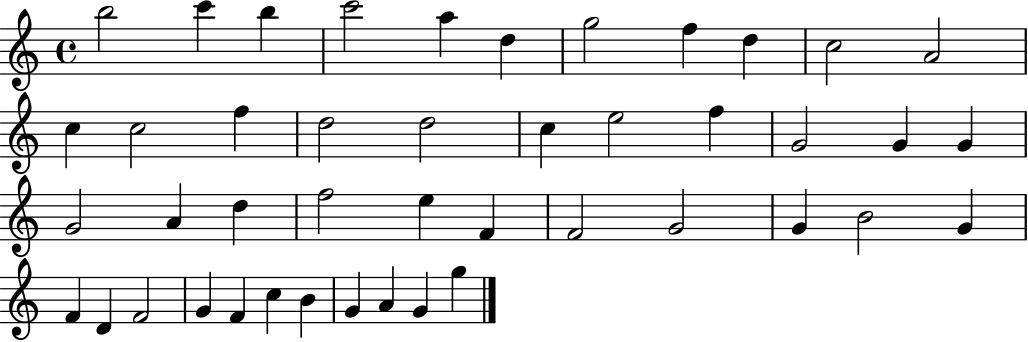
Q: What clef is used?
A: treble